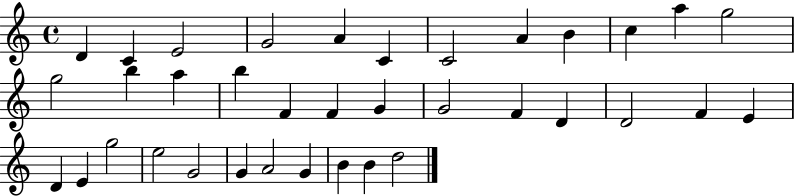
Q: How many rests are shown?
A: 0